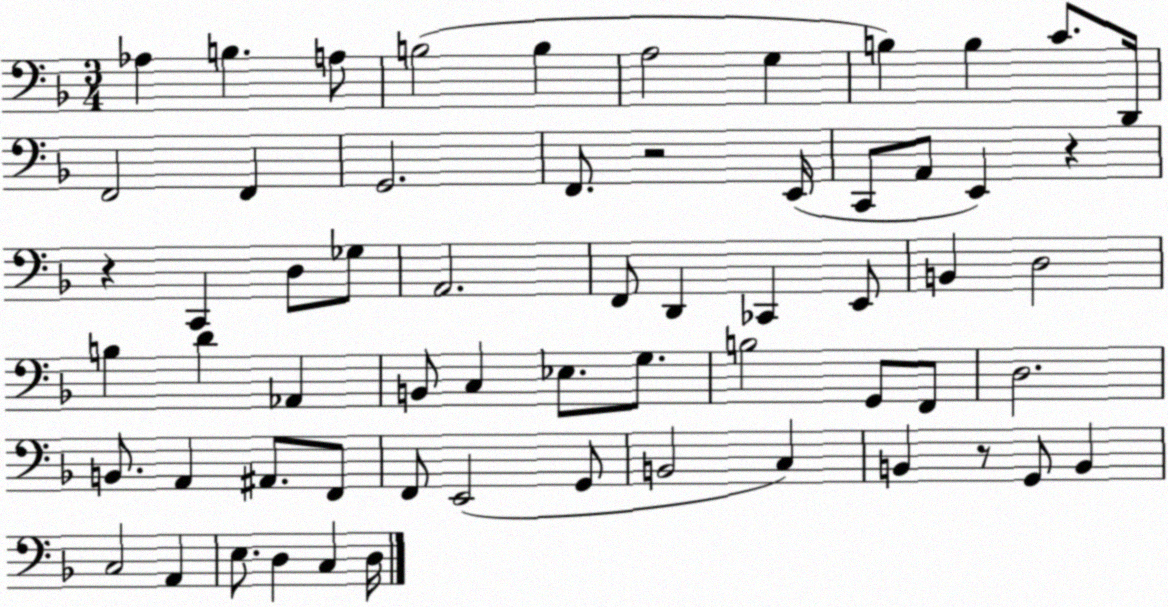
X:1
T:
M:3/4
L:1/8
K:F clef=bass
_A,2 =B,3 =A, | (=B,4 =B,2 | A,4 G,2 | =B,2) =B,2 C3/2 D,,/2 |
F,,4 F,,2 | G,,6 | F,,3/2 z4 (E,,/2 | C,, A,, E,,2) z2 |
z2 C,,2 D, _G, | A,,6 | F,, D,,2 _C,,2 E,, | =B,,2 D,4 |
=B,2 D2 _A,,2 | =B,, C,2 _E,3/2 G,3/2 | =B,4 G,, F,, | D,6 |
=B,,3/2 A,,2 ^A,,3/2 F,, | F,, (E,,4 G,, | =B,,4 C,2) | =B,,2 z G,, =B,,2 |
C,4 A,,2 | E,3/2 D,2 C,2 D,/2 |]